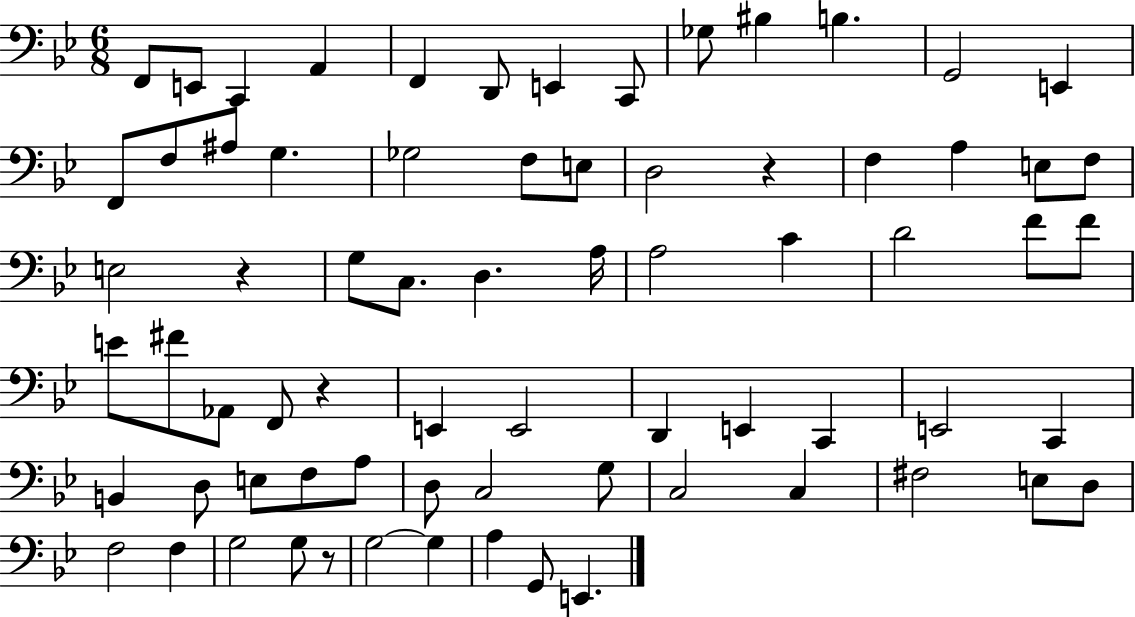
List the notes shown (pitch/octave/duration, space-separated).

F2/e E2/e C2/q A2/q F2/q D2/e E2/q C2/e Gb3/e B#3/q B3/q. G2/h E2/q F2/e F3/e A#3/e G3/q. Gb3/h F3/e E3/e D3/h R/q F3/q A3/q E3/e F3/e E3/h R/q G3/e C3/e. D3/q. A3/s A3/h C4/q D4/h F4/e F4/e E4/e F#4/e Ab2/e F2/e R/q E2/q E2/h D2/q E2/q C2/q E2/h C2/q B2/q D3/e E3/e F3/e A3/e D3/e C3/h G3/e C3/h C3/q F#3/h E3/e D3/e F3/h F3/q G3/h G3/e R/e G3/h G3/q A3/q G2/e E2/q.